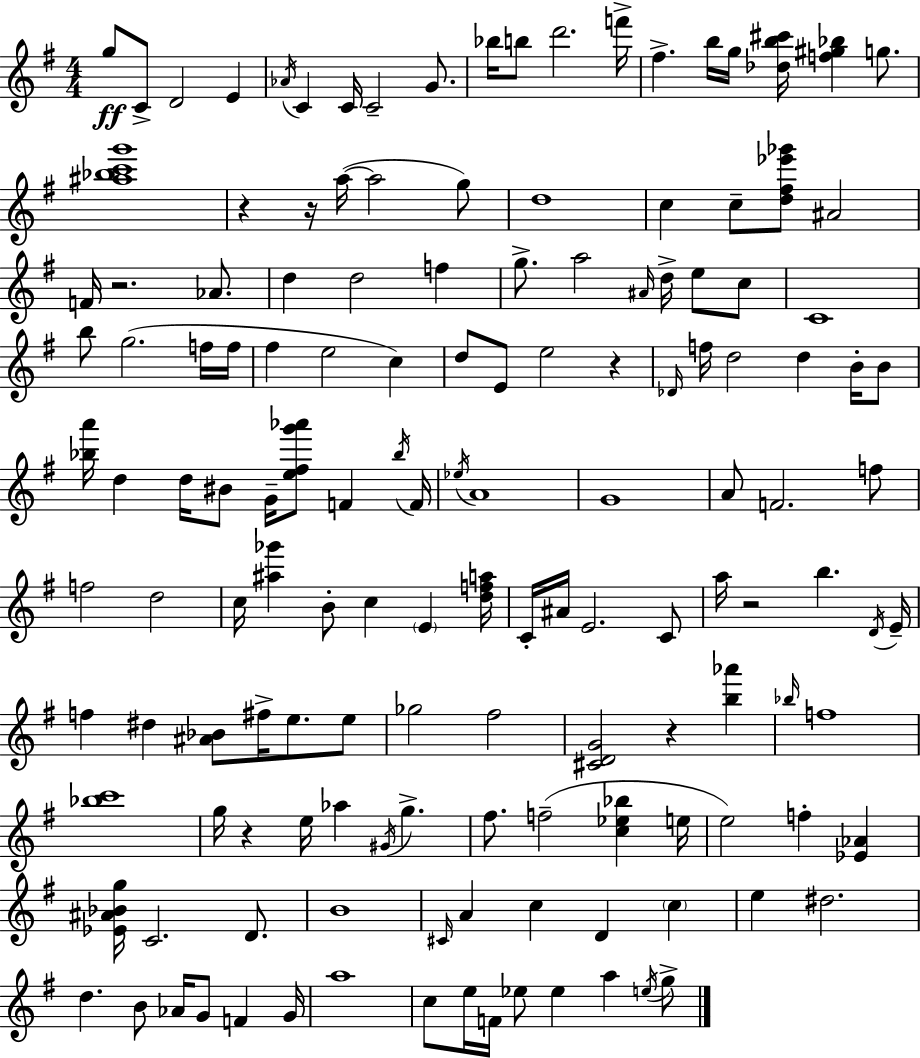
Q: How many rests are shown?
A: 7